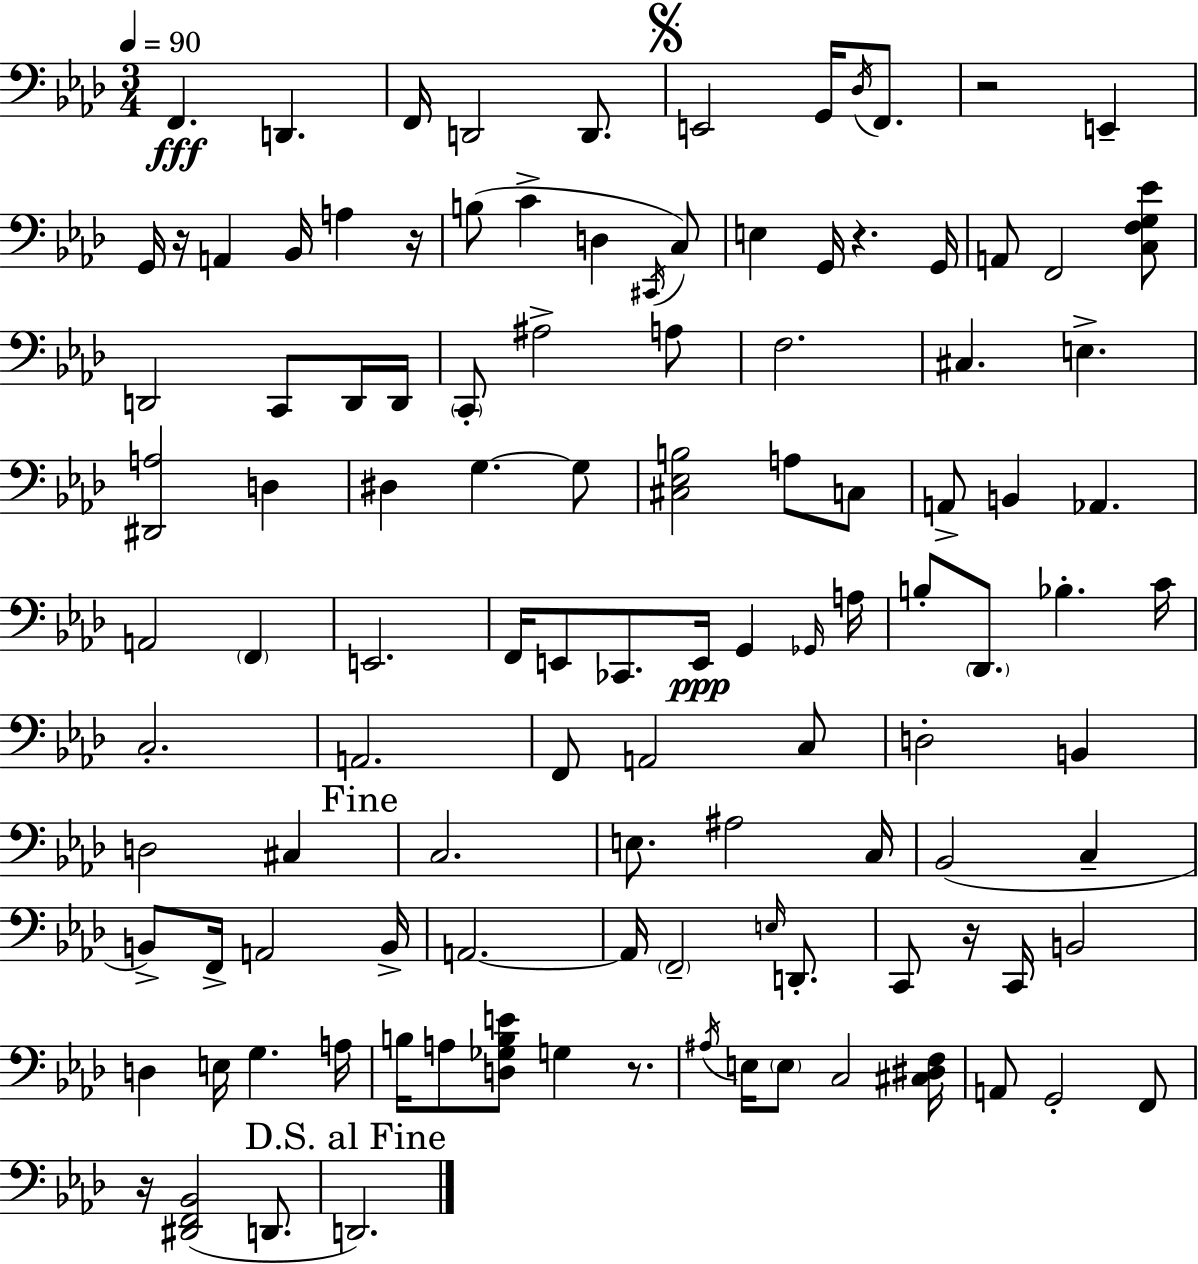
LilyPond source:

{
  \clef bass
  \numericTimeSignature
  \time 3/4
  \key aes \major
  \tempo 4 = 90
  f,4.\fff d,4. | f,16 d,2 d,8. | \mark \markup { \musicglyph "scripts.segno" } e,2 g,16 \acciaccatura { des16 } f,8. | r2 e,4-- | \break g,16 r16 a,4 bes,16 a4 r16 | b8( c'4-> d4 \acciaccatura { cis,16 } c8) | e4 g,16 r4. g,16 | a,8 f,2 <c f g ees'>8 | \break d,2 c,8 d,16 d,16 | \parenthesize c,8-. ais2-> a8 | f2. | cis4. e4.-> | \break <dis, a>2 d4 | dis4 g4.~ g8 | <cis ees b>2 a8 c8 | a,8-> b,4 aes,4. | \break a,2 \parenthesize f,4 | e,2. | f,16 e,8 ces,8. e,16\ppp g,4 \grace { ges,16 } a16 | b8-. \parenthesize des,8. bes4.-. c'16 | \break c2.-. | a,2. | f,8 a,2 c8 | d2-. b,4 | \break d2 cis4 | \once \override Score.RehearsalMark.break-visibility = #begin-of-line-invisible \once \override Score.RehearsalMark.self-alignment-X = #RIGHT \mark "Fine" c2. | e8. ais2 c16 | bes,2( c4-- | \break b,8->) f,16-> a,2 b,16-> | a,2.~ | a,16 \parenthesize f,2-- \grace { e16 } d,8.-. | c,8 r16 c,16 b,2 | \break d4 e16 g4. a16 | b16 a8 <d ges b e'>8 g4 r8. | \acciaccatura { ais16 } e16 \parenthesize e8 c2 <cis dis f>16 | a,8 g,2-. f,8 | \break r16 <dis, f, bes,>2( d,8. | d,2.) | \once \override Score.RehearsalMark.break-visibility = #begin-of-line-invisible \once \override Score.RehearsalMark.self-alignment-X = #RIGHT \mark "D.S. al Fine" \bar "|."
}